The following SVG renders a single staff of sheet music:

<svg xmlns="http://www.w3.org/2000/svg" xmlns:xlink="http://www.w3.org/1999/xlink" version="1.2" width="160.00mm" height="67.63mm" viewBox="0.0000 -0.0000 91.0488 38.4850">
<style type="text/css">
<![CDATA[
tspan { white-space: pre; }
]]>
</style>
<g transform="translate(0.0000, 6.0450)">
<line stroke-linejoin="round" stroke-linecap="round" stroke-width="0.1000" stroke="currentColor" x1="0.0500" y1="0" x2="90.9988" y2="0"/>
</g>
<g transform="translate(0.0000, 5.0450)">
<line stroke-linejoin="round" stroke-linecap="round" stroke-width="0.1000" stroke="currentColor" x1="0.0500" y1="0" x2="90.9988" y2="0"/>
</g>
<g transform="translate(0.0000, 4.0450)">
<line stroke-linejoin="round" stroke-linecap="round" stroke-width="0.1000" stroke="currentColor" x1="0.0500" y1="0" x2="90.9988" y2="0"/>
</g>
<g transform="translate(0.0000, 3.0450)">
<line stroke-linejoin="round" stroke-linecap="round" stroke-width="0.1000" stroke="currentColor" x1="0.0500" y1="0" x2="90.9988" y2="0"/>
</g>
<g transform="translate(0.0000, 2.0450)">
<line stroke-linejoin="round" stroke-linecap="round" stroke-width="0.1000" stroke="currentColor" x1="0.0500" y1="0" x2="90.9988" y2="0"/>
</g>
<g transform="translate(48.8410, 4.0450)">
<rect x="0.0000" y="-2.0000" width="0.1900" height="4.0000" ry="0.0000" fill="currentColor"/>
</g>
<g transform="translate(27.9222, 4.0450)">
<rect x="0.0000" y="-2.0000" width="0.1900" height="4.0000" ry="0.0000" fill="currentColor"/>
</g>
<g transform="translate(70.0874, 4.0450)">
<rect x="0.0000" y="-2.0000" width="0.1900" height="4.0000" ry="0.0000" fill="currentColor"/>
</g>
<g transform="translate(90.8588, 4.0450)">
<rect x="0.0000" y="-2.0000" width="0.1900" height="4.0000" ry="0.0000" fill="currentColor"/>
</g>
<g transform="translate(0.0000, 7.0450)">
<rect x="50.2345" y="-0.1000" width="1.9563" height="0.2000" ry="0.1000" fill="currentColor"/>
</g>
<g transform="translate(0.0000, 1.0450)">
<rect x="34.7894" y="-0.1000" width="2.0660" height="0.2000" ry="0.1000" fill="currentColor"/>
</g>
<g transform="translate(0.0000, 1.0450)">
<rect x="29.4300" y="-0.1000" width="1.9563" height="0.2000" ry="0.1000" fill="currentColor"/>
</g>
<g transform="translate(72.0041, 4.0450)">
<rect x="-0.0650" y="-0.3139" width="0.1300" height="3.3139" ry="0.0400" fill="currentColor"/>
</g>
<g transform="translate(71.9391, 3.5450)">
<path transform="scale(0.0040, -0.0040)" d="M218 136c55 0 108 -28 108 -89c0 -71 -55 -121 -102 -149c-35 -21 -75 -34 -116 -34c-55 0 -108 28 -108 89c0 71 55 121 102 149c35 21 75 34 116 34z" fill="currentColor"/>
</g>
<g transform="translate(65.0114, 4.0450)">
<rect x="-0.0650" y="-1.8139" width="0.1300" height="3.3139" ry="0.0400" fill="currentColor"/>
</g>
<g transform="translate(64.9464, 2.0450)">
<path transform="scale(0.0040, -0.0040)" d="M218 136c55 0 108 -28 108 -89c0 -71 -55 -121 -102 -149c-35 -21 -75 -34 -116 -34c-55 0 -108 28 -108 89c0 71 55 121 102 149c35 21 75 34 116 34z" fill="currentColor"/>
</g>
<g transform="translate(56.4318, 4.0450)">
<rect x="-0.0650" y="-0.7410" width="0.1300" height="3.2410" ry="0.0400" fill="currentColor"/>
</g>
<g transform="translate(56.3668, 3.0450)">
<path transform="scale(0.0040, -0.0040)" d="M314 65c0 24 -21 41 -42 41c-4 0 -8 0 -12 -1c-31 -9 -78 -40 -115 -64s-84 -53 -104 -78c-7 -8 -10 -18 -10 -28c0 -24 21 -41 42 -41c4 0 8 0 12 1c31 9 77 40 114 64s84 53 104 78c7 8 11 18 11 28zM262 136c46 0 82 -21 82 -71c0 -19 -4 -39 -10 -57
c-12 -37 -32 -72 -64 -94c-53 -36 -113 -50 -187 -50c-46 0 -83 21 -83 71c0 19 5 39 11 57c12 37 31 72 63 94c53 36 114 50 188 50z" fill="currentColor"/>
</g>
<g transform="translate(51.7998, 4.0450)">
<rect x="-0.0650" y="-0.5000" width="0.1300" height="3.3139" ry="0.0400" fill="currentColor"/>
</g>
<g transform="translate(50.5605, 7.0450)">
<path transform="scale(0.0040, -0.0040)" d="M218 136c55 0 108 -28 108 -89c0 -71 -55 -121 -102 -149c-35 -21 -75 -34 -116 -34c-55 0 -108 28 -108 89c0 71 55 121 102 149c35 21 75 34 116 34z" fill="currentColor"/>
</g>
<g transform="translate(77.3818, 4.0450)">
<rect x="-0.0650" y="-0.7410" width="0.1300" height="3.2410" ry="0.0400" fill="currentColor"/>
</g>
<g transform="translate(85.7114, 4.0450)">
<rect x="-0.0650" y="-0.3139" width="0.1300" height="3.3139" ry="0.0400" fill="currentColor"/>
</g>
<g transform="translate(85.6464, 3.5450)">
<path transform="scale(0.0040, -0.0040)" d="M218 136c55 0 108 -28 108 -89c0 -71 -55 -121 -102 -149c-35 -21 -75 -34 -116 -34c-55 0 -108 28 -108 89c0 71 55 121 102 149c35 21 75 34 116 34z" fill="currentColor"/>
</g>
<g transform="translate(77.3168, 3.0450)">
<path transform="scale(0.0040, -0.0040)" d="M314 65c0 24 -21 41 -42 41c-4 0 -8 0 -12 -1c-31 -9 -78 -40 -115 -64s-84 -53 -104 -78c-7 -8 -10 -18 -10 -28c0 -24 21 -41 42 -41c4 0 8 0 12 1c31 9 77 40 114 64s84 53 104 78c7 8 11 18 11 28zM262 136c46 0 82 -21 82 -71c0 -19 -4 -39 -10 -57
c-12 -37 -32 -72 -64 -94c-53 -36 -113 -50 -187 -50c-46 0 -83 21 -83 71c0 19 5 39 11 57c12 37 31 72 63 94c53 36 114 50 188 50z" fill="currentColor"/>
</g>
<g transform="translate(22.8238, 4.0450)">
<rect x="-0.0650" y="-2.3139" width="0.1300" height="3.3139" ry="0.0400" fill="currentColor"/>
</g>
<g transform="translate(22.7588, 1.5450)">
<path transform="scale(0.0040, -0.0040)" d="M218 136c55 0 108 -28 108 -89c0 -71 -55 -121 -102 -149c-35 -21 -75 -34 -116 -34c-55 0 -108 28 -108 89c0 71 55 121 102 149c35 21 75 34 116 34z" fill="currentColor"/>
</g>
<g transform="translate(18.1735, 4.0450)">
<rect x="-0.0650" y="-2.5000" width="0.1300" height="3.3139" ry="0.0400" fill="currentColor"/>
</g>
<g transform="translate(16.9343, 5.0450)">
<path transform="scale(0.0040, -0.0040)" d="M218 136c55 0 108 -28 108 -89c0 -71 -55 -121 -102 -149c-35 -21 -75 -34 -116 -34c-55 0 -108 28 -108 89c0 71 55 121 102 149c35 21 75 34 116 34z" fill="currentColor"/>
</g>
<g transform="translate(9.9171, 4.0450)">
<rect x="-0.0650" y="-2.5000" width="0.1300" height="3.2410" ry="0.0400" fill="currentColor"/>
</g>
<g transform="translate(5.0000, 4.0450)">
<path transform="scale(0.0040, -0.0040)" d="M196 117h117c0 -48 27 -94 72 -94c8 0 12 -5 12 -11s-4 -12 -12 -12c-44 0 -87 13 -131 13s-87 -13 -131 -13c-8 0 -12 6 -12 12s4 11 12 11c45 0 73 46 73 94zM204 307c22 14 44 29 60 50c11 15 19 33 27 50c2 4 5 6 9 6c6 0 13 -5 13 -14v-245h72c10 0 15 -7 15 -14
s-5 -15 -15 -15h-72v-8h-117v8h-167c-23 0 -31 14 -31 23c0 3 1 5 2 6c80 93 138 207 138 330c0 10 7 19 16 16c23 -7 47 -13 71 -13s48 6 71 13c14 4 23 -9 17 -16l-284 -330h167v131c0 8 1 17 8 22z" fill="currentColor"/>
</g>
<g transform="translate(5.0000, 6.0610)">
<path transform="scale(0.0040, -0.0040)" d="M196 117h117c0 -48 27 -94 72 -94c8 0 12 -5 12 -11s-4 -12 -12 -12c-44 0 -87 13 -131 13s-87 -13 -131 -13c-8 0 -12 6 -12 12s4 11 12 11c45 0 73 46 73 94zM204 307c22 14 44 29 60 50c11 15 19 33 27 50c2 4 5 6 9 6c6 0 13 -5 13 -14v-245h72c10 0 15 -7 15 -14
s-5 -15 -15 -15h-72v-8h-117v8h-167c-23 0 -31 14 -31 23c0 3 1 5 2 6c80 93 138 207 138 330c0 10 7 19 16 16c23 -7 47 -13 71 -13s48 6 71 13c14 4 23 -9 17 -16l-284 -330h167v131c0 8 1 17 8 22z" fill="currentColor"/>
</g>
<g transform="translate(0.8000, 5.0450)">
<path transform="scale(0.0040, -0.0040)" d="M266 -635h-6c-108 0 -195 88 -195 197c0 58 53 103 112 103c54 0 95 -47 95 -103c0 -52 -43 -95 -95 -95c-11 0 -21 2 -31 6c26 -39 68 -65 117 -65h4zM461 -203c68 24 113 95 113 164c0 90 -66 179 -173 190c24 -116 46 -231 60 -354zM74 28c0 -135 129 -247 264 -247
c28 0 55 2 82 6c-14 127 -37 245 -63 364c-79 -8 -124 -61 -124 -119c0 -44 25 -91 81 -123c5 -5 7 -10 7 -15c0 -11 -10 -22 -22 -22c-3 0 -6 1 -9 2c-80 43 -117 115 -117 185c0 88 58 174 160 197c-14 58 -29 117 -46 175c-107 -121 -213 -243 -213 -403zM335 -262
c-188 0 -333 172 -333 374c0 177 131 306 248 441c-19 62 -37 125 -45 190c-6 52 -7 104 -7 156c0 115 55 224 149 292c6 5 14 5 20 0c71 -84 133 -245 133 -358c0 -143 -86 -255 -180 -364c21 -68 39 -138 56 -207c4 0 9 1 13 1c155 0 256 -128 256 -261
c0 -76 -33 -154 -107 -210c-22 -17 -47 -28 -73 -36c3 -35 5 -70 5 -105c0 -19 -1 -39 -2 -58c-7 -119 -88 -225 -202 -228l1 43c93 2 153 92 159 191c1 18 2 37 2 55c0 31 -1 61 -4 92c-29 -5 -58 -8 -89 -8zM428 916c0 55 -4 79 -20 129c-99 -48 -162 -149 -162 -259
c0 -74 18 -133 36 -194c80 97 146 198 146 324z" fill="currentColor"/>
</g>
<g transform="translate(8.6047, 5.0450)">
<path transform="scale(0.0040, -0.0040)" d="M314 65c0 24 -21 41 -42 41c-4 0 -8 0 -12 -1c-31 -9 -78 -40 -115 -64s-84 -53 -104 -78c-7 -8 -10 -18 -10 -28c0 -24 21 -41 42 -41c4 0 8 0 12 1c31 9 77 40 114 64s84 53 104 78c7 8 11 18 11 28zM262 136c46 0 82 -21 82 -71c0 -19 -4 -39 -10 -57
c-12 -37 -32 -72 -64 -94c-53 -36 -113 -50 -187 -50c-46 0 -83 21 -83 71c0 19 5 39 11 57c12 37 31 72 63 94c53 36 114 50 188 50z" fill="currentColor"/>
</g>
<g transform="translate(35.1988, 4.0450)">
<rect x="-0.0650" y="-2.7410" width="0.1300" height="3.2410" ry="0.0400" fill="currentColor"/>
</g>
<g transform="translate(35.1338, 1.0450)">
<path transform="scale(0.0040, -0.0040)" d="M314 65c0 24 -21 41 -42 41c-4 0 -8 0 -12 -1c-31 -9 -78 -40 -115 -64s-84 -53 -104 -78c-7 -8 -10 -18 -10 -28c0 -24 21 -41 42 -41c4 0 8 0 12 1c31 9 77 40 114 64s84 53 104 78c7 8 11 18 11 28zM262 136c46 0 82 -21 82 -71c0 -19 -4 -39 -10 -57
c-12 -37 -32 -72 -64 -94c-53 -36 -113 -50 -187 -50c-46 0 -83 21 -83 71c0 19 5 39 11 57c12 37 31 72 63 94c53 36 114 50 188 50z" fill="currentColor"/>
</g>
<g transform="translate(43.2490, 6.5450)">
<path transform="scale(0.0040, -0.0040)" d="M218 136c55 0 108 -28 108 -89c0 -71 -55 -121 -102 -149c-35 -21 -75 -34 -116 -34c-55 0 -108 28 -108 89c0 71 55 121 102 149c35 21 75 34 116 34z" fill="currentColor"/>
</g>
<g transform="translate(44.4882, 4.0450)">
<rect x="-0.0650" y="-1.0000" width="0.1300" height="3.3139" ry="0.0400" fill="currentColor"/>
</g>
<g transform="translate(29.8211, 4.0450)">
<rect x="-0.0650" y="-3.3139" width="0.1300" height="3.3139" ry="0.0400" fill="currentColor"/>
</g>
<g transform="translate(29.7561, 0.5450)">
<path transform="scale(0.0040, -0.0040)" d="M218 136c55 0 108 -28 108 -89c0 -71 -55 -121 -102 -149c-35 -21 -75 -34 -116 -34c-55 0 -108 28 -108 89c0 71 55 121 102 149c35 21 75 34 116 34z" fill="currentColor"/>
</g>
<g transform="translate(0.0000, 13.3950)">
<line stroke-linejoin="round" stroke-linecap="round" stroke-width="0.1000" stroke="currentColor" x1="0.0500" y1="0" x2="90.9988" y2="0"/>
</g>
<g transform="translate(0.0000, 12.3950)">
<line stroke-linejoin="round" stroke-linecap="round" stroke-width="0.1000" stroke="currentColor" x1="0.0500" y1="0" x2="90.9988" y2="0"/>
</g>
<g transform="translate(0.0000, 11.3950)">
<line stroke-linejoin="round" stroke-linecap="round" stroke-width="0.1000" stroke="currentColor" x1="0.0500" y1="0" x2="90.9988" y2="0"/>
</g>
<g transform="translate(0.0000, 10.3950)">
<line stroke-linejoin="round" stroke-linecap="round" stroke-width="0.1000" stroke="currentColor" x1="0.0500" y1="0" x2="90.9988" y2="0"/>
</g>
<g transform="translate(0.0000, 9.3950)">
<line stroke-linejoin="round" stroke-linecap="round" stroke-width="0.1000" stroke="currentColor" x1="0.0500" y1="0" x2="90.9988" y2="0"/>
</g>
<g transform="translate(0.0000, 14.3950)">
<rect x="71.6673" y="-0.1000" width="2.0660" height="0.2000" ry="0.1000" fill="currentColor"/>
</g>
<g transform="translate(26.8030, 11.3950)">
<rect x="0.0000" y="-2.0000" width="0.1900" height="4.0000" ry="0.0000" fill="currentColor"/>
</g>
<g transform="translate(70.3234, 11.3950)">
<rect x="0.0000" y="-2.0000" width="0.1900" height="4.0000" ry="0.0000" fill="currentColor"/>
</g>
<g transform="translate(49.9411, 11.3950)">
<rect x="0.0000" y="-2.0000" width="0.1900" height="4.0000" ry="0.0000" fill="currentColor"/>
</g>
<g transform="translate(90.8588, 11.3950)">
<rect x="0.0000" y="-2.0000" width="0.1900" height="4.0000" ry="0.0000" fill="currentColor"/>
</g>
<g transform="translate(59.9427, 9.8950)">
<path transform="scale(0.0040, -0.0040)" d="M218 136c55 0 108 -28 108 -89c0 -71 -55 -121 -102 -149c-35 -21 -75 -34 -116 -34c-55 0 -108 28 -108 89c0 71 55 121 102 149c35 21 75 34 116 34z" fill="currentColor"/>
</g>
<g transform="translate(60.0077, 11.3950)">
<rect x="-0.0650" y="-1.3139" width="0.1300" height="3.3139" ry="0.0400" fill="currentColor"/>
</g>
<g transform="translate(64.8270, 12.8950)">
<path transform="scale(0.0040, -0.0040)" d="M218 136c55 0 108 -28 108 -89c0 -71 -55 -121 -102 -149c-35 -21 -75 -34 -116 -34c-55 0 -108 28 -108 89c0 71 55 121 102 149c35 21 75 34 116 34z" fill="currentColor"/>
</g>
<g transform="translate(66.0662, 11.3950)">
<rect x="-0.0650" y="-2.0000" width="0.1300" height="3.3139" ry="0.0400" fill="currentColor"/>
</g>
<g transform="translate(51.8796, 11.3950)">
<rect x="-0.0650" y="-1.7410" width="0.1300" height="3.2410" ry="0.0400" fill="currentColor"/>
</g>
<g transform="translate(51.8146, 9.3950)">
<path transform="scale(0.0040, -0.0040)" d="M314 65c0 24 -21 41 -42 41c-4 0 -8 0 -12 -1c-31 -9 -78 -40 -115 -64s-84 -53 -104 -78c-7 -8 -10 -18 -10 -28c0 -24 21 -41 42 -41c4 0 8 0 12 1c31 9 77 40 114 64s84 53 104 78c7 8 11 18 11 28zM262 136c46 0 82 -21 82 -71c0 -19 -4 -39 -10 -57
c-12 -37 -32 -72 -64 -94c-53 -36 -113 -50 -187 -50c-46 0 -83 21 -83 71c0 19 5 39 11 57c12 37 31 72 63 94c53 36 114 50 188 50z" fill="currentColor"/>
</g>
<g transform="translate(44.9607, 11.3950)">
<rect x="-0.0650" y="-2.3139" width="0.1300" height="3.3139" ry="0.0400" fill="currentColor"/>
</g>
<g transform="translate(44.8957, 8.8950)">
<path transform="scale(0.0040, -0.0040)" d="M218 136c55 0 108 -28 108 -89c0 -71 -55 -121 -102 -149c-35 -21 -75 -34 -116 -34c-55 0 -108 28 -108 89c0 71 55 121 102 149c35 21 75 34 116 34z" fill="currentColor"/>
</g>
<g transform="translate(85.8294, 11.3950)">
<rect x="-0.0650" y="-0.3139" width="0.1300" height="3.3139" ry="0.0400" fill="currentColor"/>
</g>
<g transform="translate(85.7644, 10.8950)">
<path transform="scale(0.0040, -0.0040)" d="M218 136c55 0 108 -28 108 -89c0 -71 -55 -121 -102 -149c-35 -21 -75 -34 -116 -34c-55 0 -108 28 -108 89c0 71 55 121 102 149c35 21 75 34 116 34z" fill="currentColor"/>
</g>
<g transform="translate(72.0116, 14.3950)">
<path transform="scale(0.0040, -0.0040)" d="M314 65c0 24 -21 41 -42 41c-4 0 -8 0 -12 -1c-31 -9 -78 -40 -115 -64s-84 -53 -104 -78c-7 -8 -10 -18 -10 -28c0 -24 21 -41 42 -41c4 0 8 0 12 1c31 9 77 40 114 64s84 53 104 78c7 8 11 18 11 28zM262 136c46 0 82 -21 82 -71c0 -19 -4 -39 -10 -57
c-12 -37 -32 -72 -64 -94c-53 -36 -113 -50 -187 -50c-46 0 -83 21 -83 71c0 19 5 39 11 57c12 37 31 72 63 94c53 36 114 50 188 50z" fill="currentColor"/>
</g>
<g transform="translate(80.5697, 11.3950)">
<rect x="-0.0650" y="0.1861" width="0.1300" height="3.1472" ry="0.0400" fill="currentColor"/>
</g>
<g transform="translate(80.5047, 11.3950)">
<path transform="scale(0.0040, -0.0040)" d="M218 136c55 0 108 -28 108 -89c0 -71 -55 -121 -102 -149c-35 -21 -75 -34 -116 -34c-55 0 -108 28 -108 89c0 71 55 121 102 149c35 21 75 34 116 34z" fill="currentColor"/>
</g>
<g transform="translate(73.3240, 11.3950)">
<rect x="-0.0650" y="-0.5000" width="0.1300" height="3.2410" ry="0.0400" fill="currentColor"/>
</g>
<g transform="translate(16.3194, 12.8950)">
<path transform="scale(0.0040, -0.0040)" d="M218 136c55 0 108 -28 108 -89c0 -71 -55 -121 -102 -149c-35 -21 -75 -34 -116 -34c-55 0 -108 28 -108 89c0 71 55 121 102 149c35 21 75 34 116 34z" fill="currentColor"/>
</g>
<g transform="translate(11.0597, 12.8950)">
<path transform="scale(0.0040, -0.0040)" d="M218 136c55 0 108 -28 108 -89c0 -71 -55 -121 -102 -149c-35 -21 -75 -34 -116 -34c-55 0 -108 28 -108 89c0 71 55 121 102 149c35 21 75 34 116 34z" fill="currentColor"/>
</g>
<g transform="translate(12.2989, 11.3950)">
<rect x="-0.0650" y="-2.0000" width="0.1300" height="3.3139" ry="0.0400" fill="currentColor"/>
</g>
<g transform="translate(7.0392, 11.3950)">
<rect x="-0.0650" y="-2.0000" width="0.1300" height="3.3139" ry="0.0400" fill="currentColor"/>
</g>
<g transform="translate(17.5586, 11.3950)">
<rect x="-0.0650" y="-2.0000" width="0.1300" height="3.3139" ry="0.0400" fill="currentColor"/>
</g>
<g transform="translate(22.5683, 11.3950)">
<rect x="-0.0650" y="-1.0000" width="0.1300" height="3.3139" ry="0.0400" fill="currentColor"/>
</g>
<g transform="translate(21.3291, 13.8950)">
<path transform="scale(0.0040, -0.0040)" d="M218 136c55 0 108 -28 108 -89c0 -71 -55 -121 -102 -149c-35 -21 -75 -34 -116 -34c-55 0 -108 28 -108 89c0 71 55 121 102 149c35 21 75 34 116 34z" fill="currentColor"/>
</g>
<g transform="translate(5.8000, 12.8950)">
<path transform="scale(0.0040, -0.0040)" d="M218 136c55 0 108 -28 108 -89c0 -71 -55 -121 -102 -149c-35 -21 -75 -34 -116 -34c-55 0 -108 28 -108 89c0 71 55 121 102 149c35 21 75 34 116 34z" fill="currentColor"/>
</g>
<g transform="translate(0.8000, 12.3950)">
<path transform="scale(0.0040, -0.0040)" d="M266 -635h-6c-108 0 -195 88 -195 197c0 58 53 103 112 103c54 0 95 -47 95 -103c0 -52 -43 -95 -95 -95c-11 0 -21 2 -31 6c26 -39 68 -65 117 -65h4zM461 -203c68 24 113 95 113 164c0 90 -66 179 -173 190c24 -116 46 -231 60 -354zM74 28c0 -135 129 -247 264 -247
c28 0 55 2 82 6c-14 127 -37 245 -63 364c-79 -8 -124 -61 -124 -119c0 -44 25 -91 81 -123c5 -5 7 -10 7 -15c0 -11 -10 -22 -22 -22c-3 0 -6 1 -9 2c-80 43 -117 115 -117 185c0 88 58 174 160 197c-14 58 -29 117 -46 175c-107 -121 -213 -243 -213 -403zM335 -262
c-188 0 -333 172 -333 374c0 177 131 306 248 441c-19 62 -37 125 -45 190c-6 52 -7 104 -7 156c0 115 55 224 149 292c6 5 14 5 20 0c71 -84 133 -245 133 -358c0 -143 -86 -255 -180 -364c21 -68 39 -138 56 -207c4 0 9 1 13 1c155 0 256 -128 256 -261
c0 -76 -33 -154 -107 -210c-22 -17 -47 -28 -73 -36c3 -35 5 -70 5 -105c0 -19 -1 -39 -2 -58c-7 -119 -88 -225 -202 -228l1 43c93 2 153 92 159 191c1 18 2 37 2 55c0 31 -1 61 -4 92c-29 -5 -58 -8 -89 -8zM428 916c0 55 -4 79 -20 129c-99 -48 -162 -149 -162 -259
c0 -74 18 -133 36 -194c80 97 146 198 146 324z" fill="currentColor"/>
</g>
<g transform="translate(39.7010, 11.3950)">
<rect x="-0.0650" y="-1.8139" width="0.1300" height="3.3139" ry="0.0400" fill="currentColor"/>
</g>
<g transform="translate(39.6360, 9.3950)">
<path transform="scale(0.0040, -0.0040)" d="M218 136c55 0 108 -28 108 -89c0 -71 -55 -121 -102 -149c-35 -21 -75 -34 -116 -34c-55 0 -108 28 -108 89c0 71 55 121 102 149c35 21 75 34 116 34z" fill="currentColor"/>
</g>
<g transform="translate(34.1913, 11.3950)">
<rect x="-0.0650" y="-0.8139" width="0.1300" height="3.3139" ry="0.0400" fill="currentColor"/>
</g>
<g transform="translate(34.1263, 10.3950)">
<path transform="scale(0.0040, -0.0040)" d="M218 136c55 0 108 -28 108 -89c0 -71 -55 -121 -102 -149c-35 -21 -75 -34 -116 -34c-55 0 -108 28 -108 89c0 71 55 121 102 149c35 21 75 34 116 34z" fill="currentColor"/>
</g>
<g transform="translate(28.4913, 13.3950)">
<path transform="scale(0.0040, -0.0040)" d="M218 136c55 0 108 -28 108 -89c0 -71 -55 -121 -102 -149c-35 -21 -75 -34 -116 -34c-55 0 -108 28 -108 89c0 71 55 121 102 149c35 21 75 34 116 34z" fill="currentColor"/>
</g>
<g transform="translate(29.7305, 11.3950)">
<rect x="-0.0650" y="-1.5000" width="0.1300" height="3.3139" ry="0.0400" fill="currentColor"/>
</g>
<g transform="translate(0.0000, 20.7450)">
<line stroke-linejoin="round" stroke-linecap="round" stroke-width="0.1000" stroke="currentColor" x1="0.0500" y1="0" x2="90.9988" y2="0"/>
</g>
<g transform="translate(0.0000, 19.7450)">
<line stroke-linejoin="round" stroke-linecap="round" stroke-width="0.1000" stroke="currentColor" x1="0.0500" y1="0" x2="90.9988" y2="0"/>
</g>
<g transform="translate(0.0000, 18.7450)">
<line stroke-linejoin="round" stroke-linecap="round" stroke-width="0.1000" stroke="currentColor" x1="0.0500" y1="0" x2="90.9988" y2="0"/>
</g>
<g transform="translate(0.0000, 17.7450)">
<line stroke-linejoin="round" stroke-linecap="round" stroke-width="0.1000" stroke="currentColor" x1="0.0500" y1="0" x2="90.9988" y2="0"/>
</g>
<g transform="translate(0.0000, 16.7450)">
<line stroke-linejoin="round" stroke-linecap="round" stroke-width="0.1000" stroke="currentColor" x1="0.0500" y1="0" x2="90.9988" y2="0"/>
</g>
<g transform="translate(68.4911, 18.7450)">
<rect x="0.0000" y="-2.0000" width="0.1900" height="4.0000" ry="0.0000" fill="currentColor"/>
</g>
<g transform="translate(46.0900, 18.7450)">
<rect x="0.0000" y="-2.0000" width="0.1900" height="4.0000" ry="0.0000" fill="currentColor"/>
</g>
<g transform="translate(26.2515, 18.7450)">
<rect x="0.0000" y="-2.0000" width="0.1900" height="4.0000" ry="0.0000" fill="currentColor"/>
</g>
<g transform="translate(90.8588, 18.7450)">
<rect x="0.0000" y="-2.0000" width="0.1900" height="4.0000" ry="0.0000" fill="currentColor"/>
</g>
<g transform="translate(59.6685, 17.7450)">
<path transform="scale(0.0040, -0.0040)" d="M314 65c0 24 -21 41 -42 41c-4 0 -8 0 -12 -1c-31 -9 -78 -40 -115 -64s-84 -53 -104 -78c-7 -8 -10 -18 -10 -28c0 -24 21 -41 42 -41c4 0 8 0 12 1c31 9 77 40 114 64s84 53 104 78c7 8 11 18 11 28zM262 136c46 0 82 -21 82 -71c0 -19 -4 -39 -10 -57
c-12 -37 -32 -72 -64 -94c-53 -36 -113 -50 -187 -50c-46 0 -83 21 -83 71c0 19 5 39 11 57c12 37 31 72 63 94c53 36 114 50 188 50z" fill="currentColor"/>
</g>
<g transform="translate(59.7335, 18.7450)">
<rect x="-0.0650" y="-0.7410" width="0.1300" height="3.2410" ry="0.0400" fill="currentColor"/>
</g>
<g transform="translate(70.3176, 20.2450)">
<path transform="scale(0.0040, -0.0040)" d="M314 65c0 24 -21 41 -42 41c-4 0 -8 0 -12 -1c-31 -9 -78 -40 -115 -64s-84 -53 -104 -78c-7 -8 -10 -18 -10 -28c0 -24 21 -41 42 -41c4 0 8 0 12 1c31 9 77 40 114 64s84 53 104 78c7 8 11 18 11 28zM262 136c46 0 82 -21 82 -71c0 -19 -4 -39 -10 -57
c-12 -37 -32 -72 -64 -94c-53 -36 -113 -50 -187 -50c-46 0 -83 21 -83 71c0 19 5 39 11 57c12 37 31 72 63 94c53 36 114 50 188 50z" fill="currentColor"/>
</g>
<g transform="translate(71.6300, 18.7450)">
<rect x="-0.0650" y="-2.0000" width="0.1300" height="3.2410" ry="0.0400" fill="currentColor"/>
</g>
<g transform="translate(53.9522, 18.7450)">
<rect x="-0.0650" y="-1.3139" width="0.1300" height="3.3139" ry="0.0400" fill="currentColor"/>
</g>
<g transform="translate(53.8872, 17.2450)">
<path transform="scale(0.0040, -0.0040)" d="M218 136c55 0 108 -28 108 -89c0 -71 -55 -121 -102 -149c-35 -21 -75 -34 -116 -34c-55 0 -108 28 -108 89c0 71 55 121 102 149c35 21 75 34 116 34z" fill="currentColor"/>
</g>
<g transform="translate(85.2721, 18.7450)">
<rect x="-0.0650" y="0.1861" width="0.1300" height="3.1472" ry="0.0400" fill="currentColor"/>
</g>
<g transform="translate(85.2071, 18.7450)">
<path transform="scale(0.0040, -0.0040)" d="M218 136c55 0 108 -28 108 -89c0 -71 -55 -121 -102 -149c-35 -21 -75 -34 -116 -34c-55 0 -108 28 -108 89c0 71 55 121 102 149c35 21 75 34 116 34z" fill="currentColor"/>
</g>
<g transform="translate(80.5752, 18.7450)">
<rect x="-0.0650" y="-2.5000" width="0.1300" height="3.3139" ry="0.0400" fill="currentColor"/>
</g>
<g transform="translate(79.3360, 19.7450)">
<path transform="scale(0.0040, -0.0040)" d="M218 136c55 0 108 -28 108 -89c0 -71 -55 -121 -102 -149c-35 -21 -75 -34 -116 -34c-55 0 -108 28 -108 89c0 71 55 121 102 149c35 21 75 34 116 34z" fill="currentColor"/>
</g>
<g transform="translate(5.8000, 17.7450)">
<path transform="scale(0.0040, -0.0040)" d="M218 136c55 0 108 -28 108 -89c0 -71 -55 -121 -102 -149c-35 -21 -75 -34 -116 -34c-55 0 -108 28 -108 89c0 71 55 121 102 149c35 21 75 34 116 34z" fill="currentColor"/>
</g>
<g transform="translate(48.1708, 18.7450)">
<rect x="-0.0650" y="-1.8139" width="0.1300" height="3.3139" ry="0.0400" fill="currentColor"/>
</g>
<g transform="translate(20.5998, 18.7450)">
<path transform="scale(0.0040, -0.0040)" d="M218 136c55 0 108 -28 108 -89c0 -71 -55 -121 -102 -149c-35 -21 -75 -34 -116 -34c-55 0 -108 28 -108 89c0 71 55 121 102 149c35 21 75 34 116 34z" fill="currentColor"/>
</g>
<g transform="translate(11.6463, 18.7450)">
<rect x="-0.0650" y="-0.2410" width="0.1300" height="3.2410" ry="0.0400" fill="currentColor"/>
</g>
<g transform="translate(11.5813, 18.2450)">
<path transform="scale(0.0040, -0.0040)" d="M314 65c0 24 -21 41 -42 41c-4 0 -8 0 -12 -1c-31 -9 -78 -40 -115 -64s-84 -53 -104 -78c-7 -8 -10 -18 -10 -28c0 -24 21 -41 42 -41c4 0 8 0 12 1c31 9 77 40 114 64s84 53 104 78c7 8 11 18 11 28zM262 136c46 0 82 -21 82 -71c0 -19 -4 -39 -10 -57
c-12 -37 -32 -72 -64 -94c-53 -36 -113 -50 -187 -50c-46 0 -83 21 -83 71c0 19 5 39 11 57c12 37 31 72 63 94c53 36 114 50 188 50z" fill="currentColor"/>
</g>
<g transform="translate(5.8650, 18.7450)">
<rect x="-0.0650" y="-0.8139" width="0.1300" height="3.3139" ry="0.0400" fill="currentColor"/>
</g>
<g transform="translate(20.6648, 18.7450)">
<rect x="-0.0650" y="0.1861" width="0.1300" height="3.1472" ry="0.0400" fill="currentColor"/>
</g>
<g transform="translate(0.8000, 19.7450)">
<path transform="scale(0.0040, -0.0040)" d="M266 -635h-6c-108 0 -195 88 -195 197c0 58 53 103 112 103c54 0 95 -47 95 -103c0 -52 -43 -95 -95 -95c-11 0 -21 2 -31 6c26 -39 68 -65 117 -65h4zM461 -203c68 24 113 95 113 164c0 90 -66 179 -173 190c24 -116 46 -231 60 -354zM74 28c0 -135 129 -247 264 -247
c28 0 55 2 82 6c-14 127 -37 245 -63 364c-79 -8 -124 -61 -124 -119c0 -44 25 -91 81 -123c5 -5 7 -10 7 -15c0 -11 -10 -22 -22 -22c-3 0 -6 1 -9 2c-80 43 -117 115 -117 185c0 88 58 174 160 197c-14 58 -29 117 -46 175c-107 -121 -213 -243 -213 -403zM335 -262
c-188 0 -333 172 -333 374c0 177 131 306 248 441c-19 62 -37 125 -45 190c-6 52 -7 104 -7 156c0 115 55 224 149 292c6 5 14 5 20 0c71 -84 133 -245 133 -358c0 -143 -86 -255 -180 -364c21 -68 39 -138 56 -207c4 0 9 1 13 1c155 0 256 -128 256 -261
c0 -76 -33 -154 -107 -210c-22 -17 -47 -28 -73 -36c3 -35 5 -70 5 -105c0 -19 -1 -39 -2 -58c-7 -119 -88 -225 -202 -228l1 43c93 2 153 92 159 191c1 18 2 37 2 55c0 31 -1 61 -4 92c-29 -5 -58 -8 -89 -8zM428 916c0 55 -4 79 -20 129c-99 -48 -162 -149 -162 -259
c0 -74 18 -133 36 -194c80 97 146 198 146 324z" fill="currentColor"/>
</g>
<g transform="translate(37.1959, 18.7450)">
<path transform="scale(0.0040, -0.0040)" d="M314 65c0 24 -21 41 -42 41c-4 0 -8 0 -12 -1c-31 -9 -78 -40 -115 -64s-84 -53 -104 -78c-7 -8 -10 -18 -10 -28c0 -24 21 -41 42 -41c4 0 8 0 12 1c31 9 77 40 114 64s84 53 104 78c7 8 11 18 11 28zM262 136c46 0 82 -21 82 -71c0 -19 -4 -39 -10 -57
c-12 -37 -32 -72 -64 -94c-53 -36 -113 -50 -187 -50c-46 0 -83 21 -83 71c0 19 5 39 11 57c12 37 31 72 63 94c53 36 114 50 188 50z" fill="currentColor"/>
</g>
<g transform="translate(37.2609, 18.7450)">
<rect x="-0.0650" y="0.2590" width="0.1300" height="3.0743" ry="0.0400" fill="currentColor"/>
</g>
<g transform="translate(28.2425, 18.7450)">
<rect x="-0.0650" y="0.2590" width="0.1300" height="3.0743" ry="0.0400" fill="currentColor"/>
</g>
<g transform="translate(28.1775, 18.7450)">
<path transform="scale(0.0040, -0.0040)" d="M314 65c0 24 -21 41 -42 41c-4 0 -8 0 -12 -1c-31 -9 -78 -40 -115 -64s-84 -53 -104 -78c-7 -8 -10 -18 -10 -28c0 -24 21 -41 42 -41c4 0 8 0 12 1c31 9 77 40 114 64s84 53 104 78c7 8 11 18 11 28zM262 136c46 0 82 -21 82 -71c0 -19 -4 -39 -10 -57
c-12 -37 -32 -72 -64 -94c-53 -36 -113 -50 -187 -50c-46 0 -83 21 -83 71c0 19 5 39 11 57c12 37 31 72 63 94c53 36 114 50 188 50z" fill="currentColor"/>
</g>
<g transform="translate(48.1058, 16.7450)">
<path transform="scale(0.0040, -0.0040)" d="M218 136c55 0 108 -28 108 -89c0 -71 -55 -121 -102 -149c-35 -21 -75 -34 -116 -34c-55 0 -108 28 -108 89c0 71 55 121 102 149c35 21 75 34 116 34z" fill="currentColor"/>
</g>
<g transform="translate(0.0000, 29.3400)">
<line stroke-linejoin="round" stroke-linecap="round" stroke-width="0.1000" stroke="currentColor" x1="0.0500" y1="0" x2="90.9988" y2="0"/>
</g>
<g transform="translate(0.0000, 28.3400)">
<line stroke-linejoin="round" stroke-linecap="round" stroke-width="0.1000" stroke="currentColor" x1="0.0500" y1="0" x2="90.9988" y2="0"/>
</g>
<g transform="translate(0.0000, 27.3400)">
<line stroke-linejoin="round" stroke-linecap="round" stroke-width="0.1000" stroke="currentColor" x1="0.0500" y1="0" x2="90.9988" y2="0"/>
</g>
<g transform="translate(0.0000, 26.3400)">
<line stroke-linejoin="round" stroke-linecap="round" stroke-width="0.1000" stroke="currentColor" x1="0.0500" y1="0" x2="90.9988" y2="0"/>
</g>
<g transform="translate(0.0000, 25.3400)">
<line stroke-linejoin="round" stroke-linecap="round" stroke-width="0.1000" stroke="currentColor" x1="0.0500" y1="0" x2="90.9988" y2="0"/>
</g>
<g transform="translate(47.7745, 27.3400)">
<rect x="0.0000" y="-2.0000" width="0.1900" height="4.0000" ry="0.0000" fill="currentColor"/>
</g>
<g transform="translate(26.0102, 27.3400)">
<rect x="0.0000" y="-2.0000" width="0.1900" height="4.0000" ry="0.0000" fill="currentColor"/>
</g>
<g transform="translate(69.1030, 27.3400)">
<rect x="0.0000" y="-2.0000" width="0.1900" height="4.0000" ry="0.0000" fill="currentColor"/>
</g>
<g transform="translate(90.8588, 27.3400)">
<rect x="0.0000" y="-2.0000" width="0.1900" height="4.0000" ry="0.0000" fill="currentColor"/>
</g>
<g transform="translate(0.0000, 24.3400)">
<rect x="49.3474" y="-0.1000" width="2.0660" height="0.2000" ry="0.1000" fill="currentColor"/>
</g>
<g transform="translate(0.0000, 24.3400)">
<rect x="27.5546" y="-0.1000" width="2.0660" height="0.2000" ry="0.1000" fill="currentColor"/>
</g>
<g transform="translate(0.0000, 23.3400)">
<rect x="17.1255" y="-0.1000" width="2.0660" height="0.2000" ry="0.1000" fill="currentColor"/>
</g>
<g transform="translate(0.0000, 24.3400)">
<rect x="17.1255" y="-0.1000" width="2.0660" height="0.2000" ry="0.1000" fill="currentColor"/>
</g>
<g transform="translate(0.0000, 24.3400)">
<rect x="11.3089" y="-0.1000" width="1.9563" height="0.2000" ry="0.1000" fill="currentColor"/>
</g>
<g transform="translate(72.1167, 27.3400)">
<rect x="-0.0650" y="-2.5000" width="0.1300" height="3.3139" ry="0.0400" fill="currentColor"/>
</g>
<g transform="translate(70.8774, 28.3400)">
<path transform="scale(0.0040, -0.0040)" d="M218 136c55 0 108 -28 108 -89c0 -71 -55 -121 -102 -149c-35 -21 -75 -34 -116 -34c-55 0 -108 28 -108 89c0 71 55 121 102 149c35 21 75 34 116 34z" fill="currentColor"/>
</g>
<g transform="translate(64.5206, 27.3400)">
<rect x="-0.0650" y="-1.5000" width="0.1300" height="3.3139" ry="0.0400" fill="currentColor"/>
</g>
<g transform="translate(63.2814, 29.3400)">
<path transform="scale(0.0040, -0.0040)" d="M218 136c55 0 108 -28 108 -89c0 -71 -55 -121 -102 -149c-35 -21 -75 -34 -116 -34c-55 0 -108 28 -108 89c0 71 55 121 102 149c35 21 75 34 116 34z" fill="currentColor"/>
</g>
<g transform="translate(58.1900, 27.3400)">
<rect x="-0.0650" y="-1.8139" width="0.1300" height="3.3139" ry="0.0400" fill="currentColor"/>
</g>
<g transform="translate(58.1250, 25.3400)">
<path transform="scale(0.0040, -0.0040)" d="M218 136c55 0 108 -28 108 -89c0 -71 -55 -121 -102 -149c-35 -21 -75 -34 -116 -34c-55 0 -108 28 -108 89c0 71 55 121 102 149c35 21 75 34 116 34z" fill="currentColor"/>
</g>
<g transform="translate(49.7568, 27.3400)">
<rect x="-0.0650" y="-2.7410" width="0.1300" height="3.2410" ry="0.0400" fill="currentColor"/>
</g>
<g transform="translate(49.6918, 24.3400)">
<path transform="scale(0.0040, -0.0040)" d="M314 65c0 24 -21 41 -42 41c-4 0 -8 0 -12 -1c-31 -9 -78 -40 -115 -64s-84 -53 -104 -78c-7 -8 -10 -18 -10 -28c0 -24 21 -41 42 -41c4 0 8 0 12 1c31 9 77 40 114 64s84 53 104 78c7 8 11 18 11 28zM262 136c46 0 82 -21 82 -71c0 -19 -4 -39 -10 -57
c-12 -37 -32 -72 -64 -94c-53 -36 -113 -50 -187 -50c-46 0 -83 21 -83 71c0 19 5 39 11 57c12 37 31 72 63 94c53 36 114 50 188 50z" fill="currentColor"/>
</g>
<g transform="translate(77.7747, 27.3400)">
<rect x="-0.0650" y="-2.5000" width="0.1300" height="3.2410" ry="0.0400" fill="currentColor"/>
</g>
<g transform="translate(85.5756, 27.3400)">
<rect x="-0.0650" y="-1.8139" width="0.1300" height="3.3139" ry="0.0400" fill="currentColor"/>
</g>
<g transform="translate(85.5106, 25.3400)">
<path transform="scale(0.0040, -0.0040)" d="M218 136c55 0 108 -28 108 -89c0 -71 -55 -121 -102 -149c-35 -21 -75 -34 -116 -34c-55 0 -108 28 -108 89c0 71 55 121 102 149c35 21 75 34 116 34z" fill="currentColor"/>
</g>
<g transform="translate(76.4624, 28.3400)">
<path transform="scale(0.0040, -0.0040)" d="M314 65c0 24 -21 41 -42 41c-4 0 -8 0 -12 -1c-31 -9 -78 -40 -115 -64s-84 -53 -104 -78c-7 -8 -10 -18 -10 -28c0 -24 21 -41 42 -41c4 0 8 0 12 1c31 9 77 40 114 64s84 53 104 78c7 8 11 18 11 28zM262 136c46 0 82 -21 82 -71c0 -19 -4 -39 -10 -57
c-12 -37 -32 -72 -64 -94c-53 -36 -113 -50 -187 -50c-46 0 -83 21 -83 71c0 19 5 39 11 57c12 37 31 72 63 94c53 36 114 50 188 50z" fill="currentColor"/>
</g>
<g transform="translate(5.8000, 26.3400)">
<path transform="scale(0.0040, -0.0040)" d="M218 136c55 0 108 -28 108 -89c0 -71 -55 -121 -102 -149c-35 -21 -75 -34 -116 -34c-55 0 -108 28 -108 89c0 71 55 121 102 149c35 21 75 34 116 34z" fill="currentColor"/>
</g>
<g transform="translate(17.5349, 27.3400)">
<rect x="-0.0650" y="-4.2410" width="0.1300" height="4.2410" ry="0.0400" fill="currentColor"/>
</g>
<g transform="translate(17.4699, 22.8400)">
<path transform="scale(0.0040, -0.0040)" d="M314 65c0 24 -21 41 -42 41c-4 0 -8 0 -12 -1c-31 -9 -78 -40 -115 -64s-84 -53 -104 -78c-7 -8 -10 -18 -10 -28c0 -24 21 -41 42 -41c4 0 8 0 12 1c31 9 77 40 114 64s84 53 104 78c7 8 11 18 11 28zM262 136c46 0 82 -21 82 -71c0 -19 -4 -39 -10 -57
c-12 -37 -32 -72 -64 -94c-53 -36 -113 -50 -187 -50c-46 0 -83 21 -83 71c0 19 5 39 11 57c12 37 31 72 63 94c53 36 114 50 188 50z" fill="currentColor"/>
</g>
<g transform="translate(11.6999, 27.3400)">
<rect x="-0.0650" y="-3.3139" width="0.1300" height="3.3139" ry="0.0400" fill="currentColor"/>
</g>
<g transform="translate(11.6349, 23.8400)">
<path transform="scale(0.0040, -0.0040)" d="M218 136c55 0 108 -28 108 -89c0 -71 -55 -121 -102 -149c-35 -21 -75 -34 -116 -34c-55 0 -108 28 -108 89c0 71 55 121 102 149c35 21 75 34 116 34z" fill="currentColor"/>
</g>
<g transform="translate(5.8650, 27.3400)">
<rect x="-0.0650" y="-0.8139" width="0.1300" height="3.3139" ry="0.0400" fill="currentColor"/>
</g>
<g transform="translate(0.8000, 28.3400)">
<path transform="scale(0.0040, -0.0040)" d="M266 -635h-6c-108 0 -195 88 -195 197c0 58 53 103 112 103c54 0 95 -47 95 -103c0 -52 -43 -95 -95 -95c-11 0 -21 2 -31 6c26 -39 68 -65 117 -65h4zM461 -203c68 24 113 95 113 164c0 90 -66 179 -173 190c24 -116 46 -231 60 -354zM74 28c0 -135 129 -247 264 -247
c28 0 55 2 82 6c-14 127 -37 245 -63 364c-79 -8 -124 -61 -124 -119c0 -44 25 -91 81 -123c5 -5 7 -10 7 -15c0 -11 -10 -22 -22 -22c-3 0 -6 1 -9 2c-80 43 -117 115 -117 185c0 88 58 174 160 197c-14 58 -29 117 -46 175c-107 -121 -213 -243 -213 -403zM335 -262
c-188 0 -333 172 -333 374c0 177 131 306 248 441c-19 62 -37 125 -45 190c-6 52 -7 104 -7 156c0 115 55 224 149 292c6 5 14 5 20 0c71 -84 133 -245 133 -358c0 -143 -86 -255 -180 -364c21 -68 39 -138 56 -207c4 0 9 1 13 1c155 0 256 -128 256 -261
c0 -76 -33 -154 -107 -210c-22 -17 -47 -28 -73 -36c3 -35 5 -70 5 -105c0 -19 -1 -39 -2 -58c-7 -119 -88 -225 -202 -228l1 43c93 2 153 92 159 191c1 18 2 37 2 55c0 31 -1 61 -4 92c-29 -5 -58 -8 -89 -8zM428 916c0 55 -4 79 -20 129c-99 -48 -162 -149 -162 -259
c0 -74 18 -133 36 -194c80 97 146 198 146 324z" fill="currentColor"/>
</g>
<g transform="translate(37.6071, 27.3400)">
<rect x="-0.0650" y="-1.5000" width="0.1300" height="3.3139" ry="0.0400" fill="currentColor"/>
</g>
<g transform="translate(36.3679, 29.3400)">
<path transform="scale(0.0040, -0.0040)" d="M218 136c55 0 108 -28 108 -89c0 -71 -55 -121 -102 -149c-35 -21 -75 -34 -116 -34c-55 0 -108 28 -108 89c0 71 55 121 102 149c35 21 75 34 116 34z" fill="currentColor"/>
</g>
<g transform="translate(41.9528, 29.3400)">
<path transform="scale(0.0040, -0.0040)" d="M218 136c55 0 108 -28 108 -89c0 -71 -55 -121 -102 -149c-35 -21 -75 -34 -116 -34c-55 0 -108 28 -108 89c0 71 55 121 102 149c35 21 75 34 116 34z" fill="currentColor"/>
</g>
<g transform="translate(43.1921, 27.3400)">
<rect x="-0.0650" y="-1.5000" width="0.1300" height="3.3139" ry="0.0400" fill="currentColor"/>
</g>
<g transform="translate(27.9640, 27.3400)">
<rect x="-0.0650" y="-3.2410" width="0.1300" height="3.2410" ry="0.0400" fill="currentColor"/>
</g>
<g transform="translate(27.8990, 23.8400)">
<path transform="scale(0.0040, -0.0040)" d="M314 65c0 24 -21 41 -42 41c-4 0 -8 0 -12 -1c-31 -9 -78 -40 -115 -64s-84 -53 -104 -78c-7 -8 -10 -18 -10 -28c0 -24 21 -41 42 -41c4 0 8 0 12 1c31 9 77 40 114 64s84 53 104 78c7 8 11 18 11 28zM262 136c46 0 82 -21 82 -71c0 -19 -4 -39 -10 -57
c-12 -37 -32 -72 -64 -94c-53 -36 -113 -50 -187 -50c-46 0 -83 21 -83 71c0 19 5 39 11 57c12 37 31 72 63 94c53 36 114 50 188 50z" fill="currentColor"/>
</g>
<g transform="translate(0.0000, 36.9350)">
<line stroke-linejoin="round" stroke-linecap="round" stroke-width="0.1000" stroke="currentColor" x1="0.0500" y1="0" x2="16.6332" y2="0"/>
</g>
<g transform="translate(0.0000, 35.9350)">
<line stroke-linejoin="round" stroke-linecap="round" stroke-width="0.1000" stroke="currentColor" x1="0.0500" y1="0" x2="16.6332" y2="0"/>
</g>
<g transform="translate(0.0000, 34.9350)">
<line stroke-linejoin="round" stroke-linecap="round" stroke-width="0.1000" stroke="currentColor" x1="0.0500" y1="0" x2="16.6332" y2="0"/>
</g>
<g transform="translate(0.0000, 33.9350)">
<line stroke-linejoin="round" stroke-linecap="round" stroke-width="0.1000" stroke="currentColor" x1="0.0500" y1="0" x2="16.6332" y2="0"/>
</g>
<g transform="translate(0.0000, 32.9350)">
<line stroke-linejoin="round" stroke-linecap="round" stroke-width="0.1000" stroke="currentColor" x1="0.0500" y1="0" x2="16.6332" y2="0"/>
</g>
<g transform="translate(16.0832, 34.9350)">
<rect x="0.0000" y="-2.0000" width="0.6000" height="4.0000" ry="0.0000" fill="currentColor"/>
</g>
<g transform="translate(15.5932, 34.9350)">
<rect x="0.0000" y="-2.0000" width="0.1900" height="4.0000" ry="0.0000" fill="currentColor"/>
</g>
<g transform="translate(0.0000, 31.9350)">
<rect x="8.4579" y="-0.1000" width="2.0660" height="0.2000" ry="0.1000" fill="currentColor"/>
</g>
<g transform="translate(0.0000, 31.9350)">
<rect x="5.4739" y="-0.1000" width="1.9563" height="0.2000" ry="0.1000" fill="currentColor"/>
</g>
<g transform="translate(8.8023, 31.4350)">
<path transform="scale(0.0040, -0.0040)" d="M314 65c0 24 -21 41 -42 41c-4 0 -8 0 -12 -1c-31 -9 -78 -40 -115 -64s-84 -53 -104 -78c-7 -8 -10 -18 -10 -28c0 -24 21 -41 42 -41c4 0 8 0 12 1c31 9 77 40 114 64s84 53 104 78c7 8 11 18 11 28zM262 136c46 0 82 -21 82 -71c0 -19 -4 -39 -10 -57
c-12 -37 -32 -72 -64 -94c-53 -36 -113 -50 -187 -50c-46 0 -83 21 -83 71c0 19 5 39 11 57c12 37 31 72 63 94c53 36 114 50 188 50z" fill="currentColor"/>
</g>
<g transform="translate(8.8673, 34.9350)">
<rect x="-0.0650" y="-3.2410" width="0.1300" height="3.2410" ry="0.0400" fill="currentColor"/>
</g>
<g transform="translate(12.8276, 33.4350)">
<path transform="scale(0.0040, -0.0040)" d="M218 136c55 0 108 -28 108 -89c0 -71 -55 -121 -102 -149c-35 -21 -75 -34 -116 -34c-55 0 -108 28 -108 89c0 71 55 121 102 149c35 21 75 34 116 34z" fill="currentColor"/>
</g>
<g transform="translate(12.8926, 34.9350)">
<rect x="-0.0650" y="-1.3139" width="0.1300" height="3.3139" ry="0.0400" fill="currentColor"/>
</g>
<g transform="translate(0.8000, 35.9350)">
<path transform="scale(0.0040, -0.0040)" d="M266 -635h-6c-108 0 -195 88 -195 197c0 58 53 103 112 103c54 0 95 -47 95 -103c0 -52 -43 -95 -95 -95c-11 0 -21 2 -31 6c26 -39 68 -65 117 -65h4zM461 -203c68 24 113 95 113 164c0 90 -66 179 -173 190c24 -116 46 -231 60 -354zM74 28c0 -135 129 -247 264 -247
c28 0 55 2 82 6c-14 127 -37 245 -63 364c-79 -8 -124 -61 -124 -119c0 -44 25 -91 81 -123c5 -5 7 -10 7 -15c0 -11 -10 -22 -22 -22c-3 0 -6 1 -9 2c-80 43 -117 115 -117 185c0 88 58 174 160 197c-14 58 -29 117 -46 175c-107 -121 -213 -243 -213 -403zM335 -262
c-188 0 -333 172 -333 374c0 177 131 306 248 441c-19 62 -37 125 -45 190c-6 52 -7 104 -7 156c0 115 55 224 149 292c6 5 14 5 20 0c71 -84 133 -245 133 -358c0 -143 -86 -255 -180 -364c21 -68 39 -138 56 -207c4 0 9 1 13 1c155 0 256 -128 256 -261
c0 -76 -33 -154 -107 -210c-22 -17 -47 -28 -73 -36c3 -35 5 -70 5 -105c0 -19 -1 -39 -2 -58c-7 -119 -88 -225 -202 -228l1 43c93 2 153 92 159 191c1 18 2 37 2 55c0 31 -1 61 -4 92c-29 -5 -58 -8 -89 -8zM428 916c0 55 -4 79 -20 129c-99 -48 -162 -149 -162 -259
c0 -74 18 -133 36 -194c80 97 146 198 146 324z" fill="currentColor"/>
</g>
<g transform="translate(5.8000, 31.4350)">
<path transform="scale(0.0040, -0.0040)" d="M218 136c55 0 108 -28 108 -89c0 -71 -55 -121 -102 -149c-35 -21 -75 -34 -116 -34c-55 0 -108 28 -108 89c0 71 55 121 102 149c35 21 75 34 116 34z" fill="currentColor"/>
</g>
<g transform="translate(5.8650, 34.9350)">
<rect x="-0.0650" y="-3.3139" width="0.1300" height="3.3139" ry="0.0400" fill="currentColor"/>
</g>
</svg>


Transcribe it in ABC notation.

X:1
T:
M:4/4
L:1/8
K:C
G4 G2 g2 | b2 a4 D2 | C2 d4 f2 | c2 d4 c2 |
F2 F2 F2 D2 | E2 d2 f2 g2 | f4 e2 F2 | C4 B2 c2 |
d2 c4 B2 | B4 B4 | f2 e2 d4 | F4 G2 B2 |
d2 b2 d'4 | b4 E2 E2 | a4 f2 E2 | G2 G4 f2 |
b2 b4 e2 |]